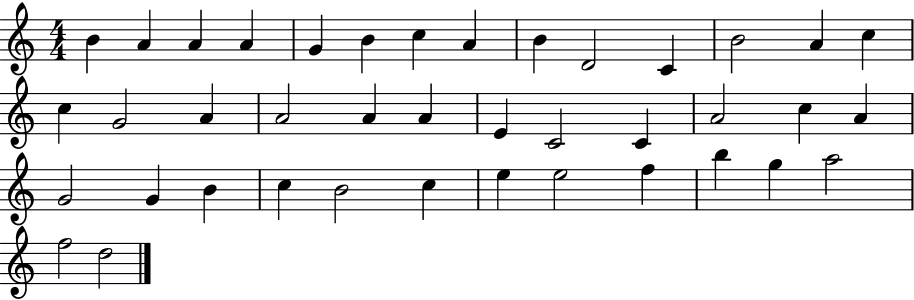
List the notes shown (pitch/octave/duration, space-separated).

B4/q A4/q A4/q A4/q G4/q B4/q C5/q A4/q B4/q D4/h C4/q B4/h A4/q C5/q C5/q G4/h A4/q A4/h A4/q A4/q E4/q C4/h C4/q A4/h C5/q A4/q G4/h G4/q B4/q C5/q B4/h C5/q E5/q E5/h F5/q B5/q G5/q A5/h F5/h D5/h